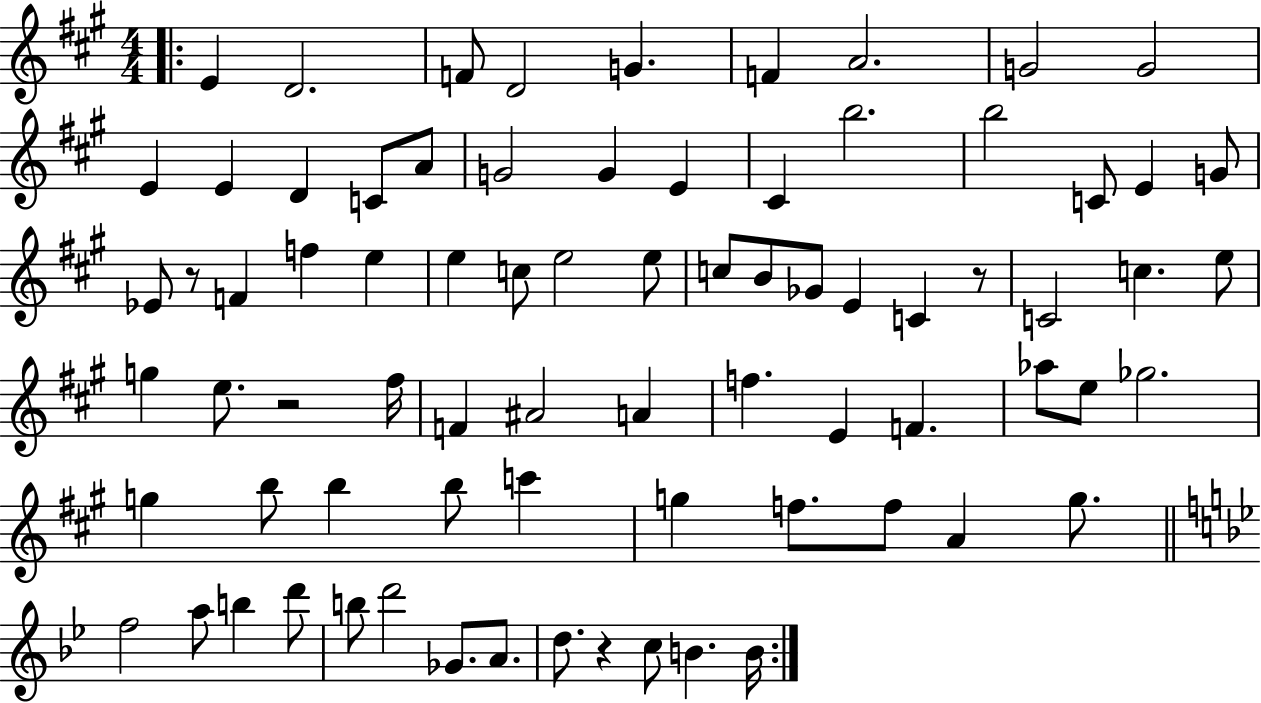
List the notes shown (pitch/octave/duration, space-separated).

E4/q D4/h. F4/e D4/h G4/q. F4/q A4/h. G4/h G4/h E4/q E4/q D4/q C4/e A4/e G4/h G4/q E4/q C#4/q B5/h. B5/h C4/e E4/q G4/e Eb4/e R/e F4/q F5/q E5/q E5/q C5/e E5/h E5/e C5/e B4/e Gb4/e E4/q C4/q R/e C4/h C5/q. E5/e G5/q E5/e. R/h F#5/s F4/q A#4/h A4/q F5/q. E4/q F4/q. Ab5/e E5/e Gb5/h. G5/q B5/e B5/q B5/e C6/q G5/q F5/e. F5/e A4/q G5/e. F5/h A5/e B5/q D6/e B5/e D6/h Gb4/e. A4/e. D5/e. R/q C5/e B4/q. B4/s